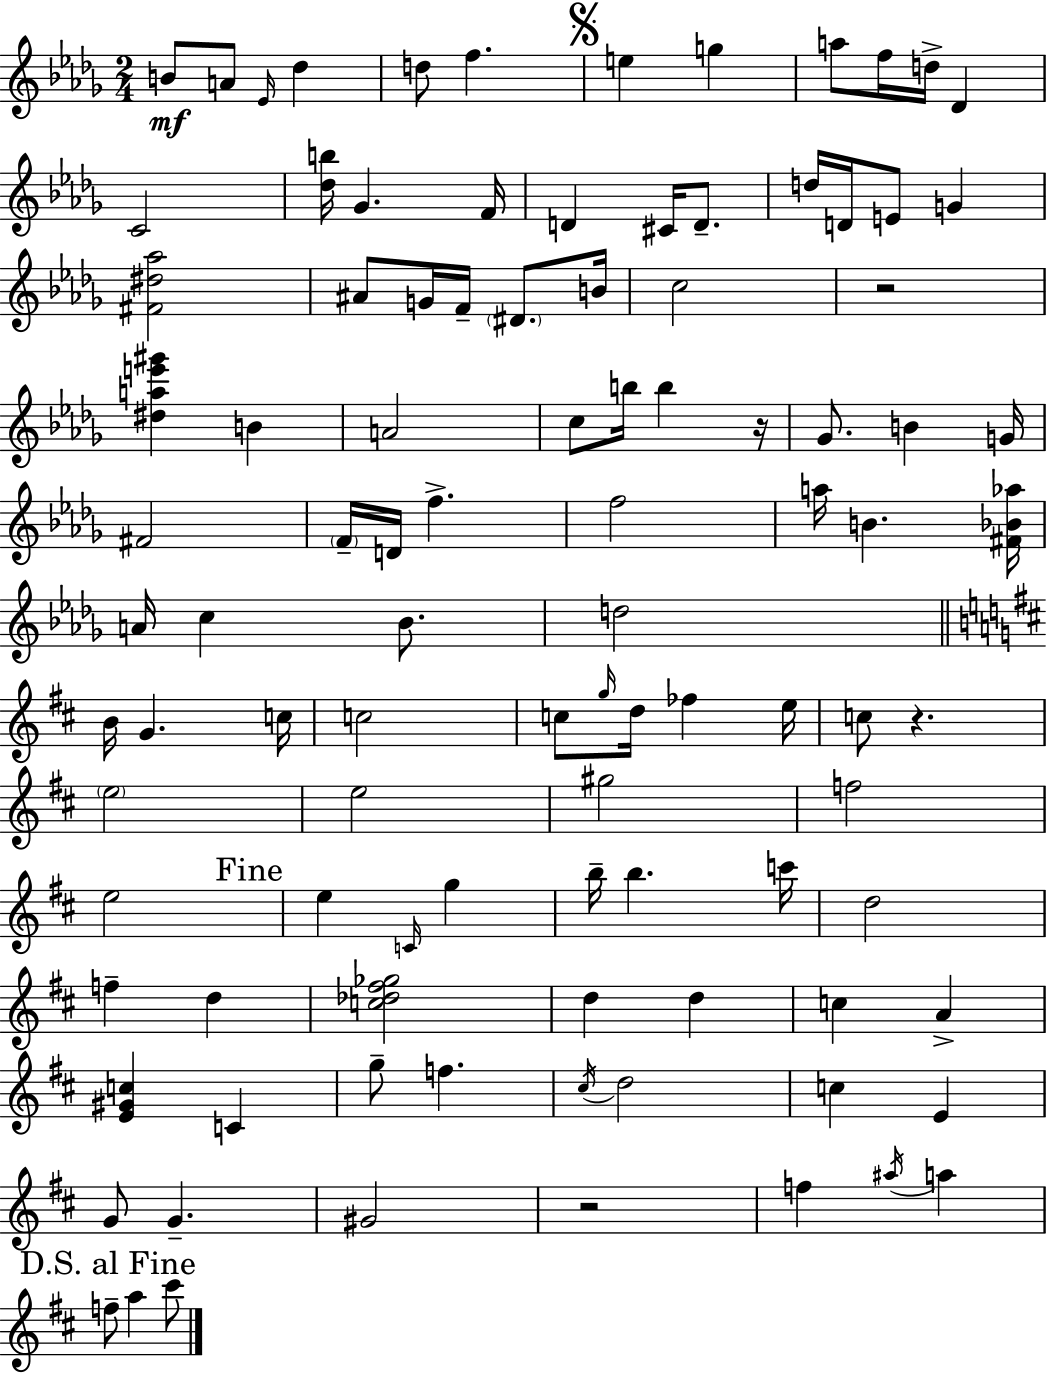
X:1
T:
M:2/4
L:1/8
K:Bbm
!mf!=B =A {E/2} d2 | =d f3 !segno!| =e2 =g2 | =a f/2 !accent!=d/2 _D2 |
C4 | [d=b]/2 G3 F/2 | =D2 ^C/2 !tenuto!=D3/2 | =d/2 =D/2 =E =G2 |
[^F^da]4 | ^A =G/2 !tenuto!F/2 ^D3/2 =B/2 | c4 | z4 |
[^d=a=e'^g']2 =B2 | =A4 | c =b/2 =b2 z/2 | G3/2 =B2 =G/2 |
^F4 | !tenuto!F/2 =D/2 !accent!f3 | f4 | =a/2 =B3 [^F_B_a]/2 |
=A/2 c2 B3/2 | =d4 ||
K:D
B/2 G3 =c/2 | =c4 | =c {g/2} d/2 _f2 e/2 | =c z3 |
e4 | e4 | ^g4 | =f4 |
e4 "^Fine"| e2 {=C/2} g2 | !tenuto!b/2 b3 =c'/2 | d4 |
!tenuto!=f2 d2 | [=c_df_g]4 | d2 d2 | =c2 !accent!A2 |
[E^G=c]2 =C2 | !tenuto!g =f3 | {/c/2} d4 | =c2 E2 |
G !tenuto!G3 | ^G4 | z4 | =f2 {/^a/2} =a2 |
!tenuto!=f a2 c' "^D.S. al Fine"|]